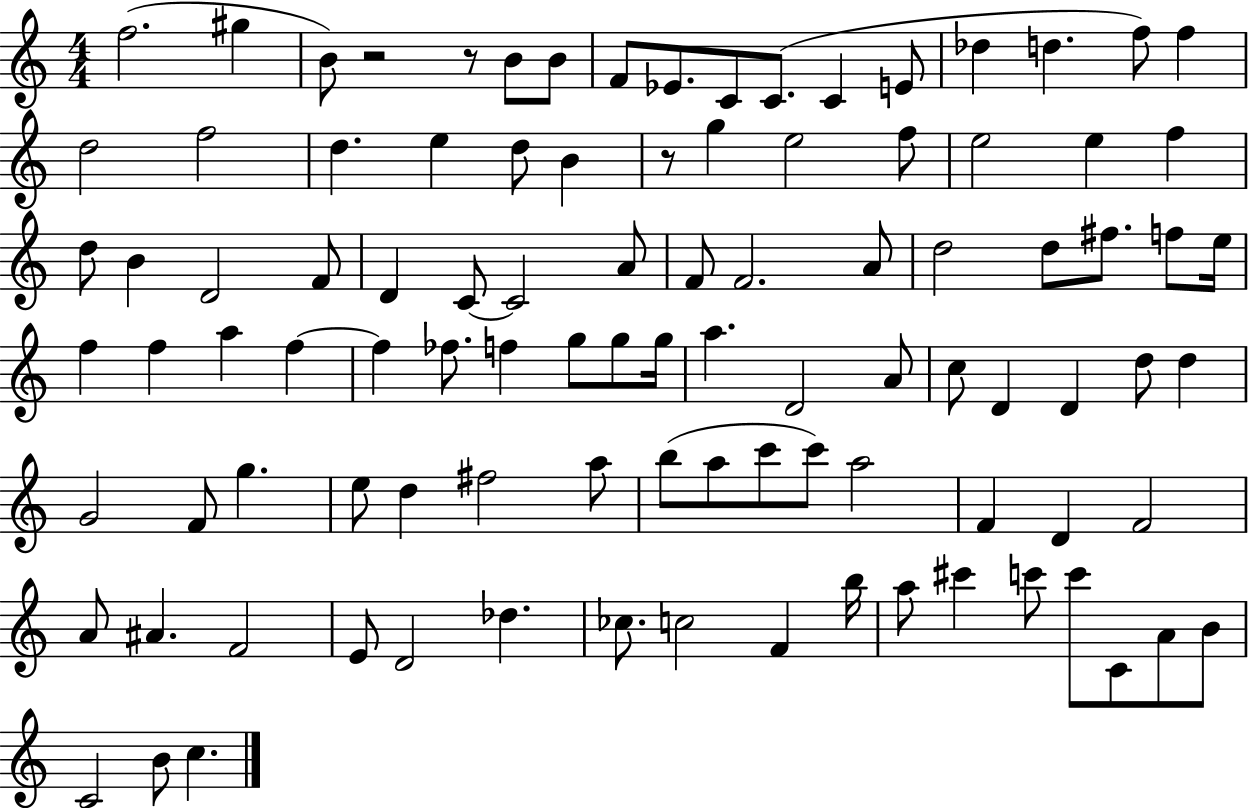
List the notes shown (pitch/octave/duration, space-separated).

F5/h. G#5/q B4/e R/h R/e B4/e B4/e F4/e Eb4/e. C4/e C4/e. C4/q E4/e Db5/q D5/q. F5/e F5/q D5/h F5/h D5/q. E5/q D5/e B4/q R/e G5/q E5/h F5/e E5/h E5/q F5/q D5/e B4/q D4/h F4/e D4/q C4/e C4/h A4/e F4/e F4/h. A4/e D5/h D5/e F#5/e. F5/e E5/s F5/q F5/q A5/q F5/q F5/q Fb5/e. F5/q G5/e G5/e G5/s A5/q. D4/h A4/e C5/e D4/q D4/q D5/e D5/q G4/h F4/e G5/q. E5/e D5/q F#5/h A5/e B5/e A5/e C6/e C6/e A5/h F4/q D4/q F4/h A4/e A#4/q. F4/h E4/e D4/h Db5/q. Cb5/e. C5/h F4/q B5/s A5/e C#6/q C6/e C6/e C4/e A4/e B4/e C4/h B4/e C5/q.